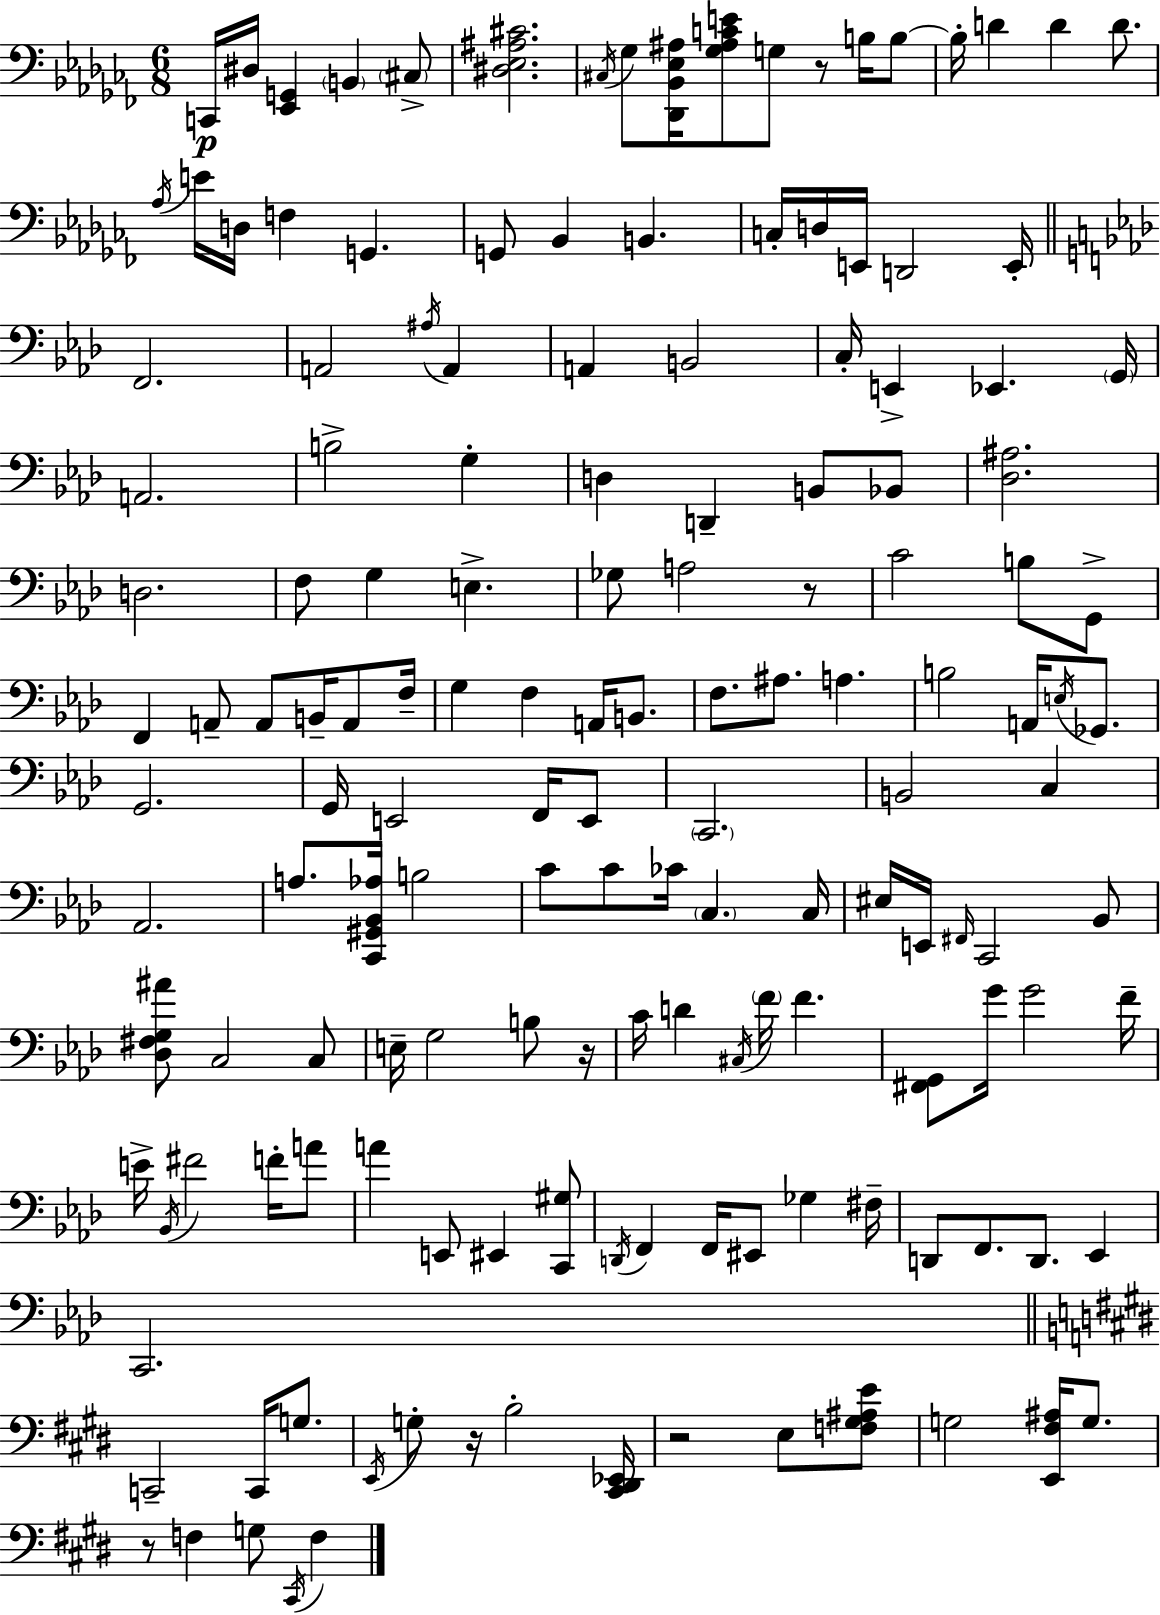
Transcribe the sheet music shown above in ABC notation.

X:1
T:
M:6/8
L:1/8
K:Abm clef=bass
!p!=C,,/2 ^D,/2 [E,,=G,,]2 =B,,2 !accent!^C, | [^D,E,^A,^C]6 | {/^C,/2} G, [D,,B,,E,^A,]/2 [G,^A,=C=E] =G, z =B,/2 =B,- | .=B,/2 =D2 =D2 =D3/2 |
{/A,/2} =E/2 =D,/2 =F,2 =G,,3 | =G,, B,,2 =B,,3 | .=C,/2 =D,/2 =E,,/2 =D,,4 .=E,,/2 ||
K:Ab clef=bass
F,,6 | =A,,4 {/^A,/2} =A,,2 | =A,,2 =B,,4 | .C,/2 !accent!=E,,2 _E,,3 G,,/2 |
=A,,6 | !accent!=B,4 .G,2 | =D,2 !tenuto!=D,,2 =B,, _B,, | [D,^A,]6 |
=D,6 | F, G,2 !accent!=E,3 | _G, =A,4 z | C4 =B, !accent!G,, |
F,,2 !tenuto!=A,, =A,, !tenuto!=B,,/2 =A,, !tenuto!F,/2 | G,2 F,2 =A,,/2 =B,,3/2 | F,3/2 ^A,3/2 =A,3 | =B,4 =A,,/2 {/=E,/2} _G,,3/2 |
G,,6 | G,,/2 =E,,4 F,,/2 =E,, | C,,6 | =B,,4 C,2 |
A,,6 | =A,3/2 [C,,^G,,B,,_A,]/2 =B,4 | C C _C/2 =C,3 =C,/2 | ^E,/2 =E,,/2 {^F,,/2} C,,4 B,, |
[D,^F,G,^A] C,4 C, | !tenuto!=E,/2 G,4 =B, z/2 | C/2 =D2 {/^C,/2} F/2 F3 | [^F,,G,,] G/2 G4 !tenuto!=F/2 |
!accent!=E/2 {/B,,/2} ^F4 .=F/2 =A | =A2 =E,, ^E,,2 [C,,^G,] | {/=D,,/2} F,,2 F,,/2 ^E,, _G,2 !tenuto!^F,/2 | =D,, F,,3/2 =D,,3/2 E,,2 |
C,,6 ||
K:E clef=bass
!tenuto!=C,,4 =C,,/2 =G,3/2 | {/E,,/2} .=G, z/2 .B,4 [C,,D,,_E,,]/2 | z4 E, [=F,G,^A,E] | =G,4 [E,,F,^A,]/2 =G,3/2 |
z =F,2 =G, {/C,,/2} =F,2 |]